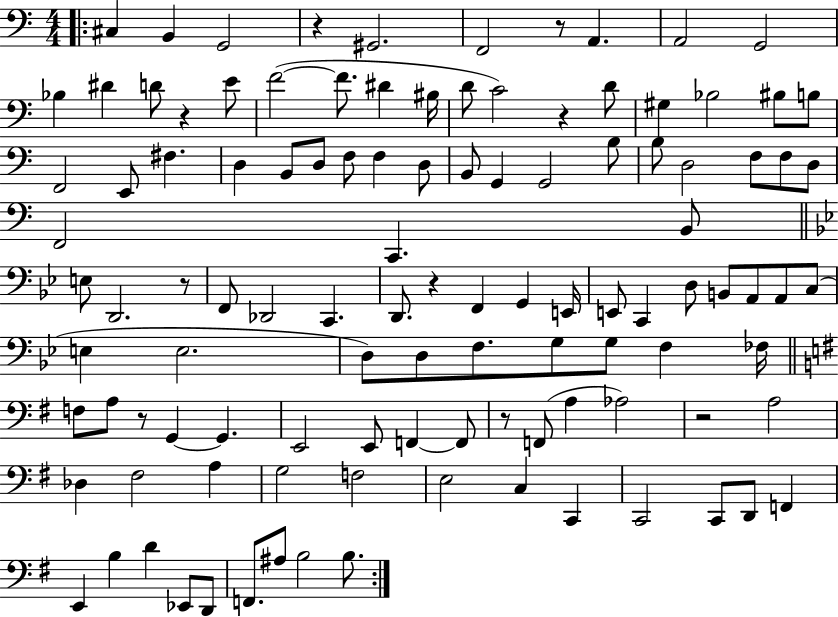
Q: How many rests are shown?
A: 9